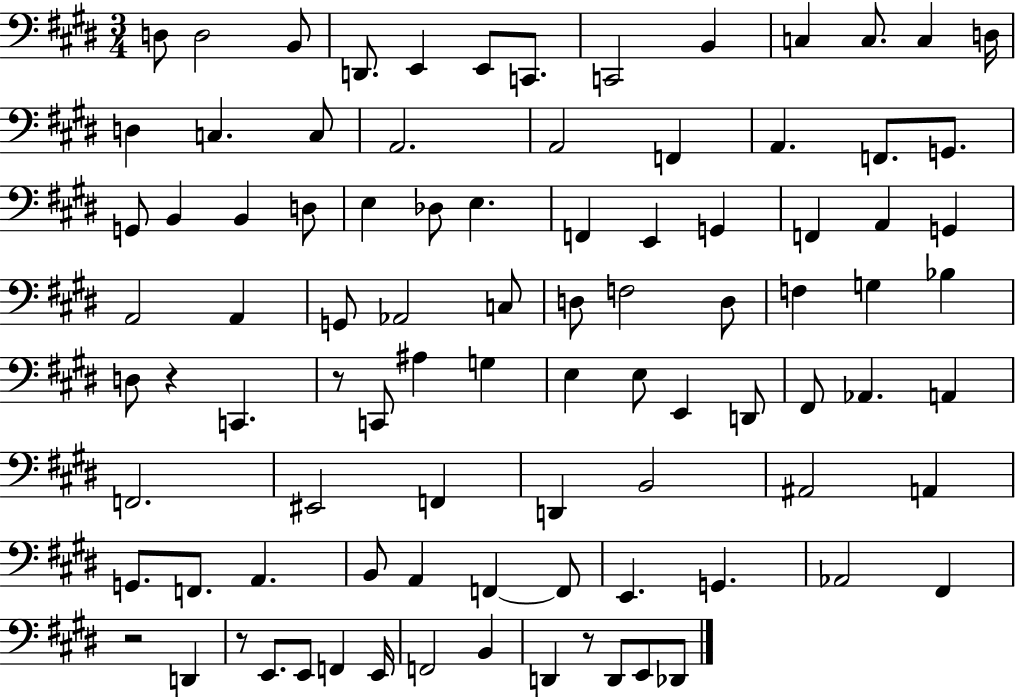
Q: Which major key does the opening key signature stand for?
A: E major